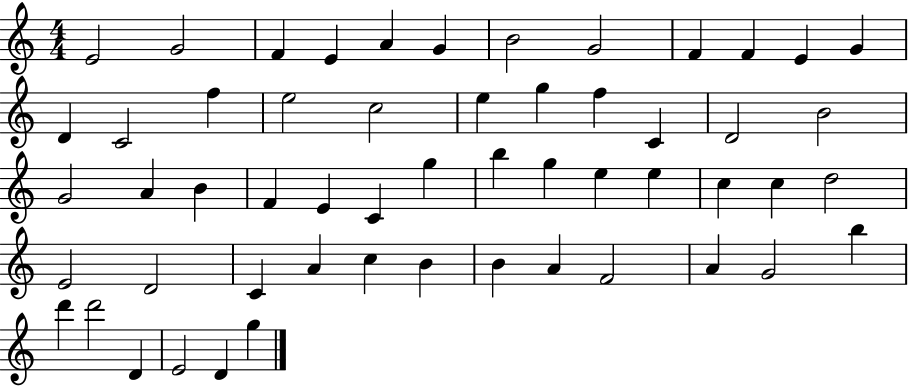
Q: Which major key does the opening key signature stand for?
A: C major